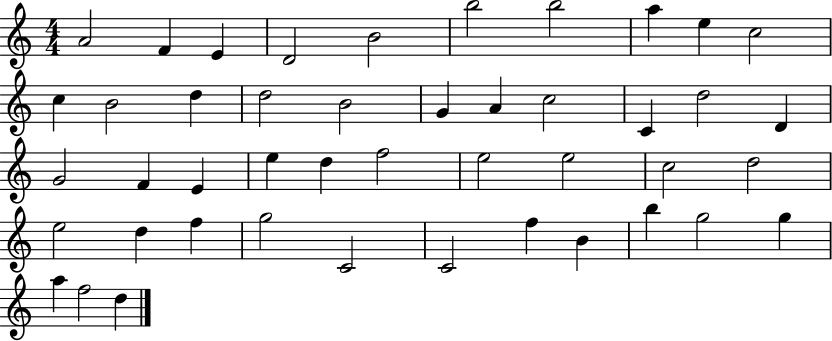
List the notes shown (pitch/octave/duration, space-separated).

A4/h F4/q E4/q D4/h B4/h B5/h B5/h A5/q E5/q C5/h C5/q B4/h D5/q D5/h B4/h G4/q A4/q C5/h C4/q D5/h D4/q G4/h F4/q E4/q E5/q D5/q F5/h E5/h E5/h C5/h D5/h E5/h D5/q F5/q G5/h C4/h C4/h F5/q B4/q B5/q G5/h G5/q A5/q F5/h D5/q